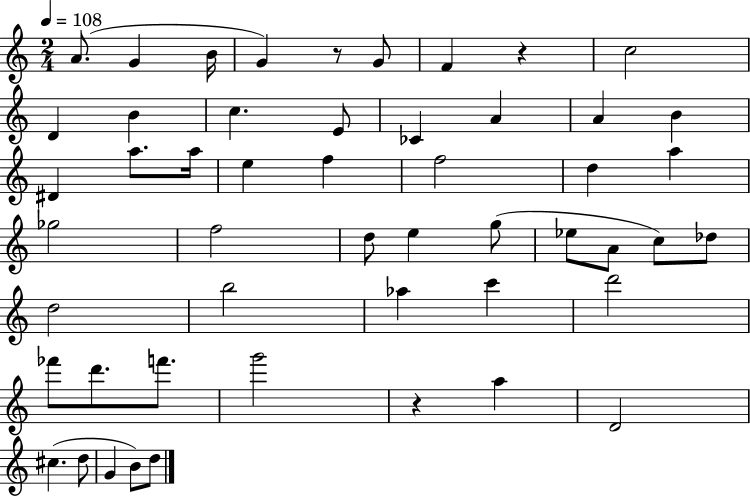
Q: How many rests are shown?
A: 3